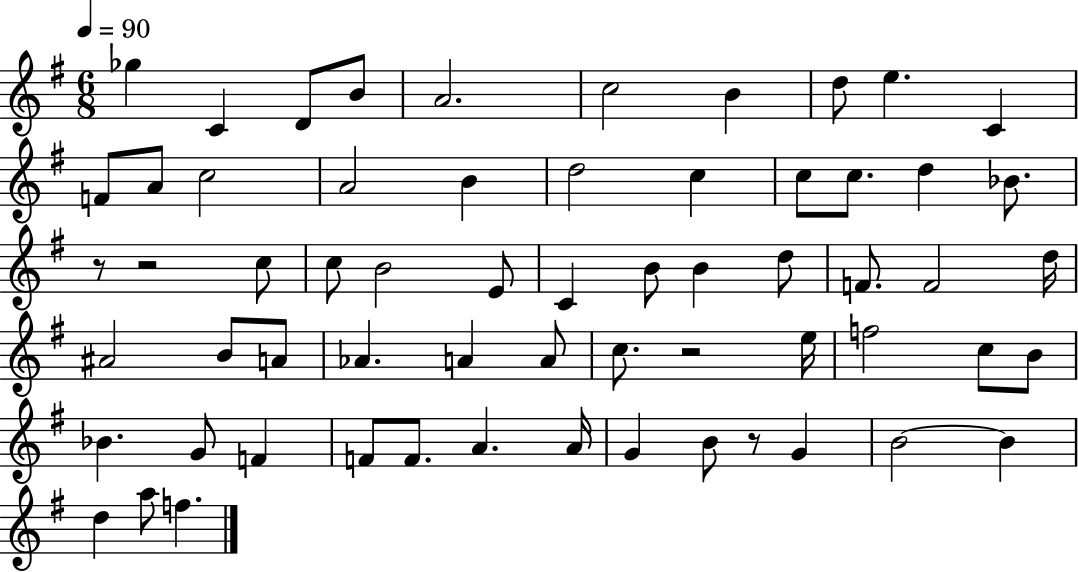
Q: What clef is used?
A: treble